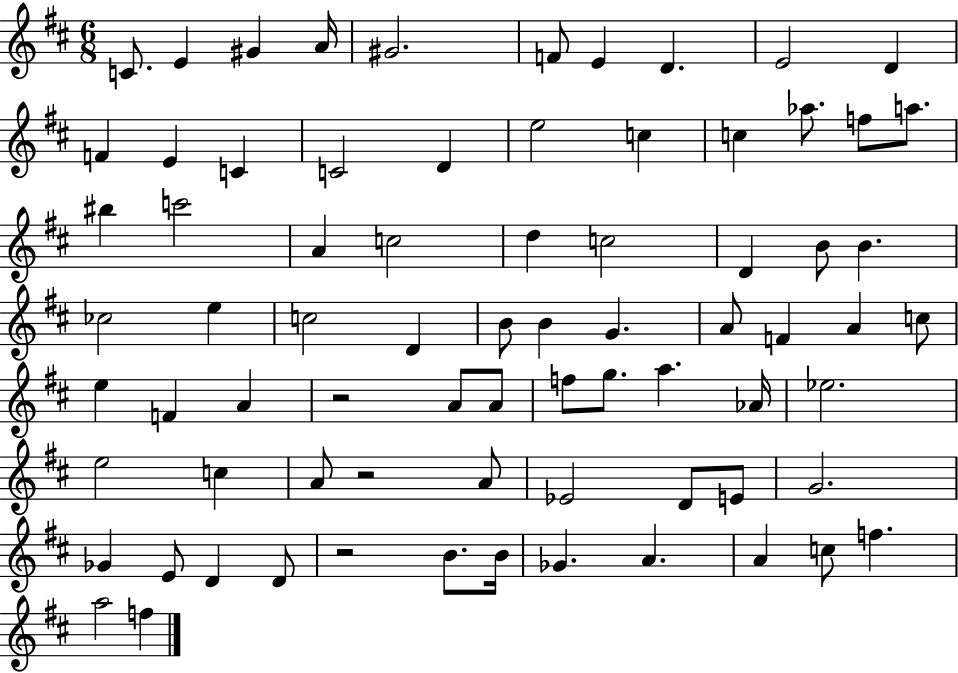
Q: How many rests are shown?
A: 3